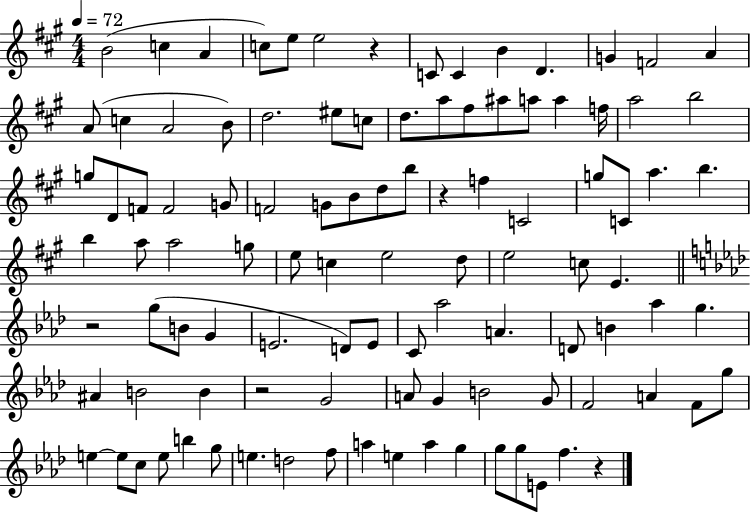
{
  \clef treble
  \numericTimeSignature
  \time 4/4
  \key a \major
  \tempo 4 = 72
  b'2( c''4 a'4 | c''8) e''8 e''2 r4 | c'8 c'4 b'4 d'4. | g'4 f'2 a'4 | \break a'8( c''4 a'2 b'8) | d''2. eis''8 c''8 | d''8. a''8 fis''8 ais''8 a''8 a''4 f''16 | a''2 b''2 | \break g''8 d'8 f'8 f'2 g'8 | f'2 g'8 b'8 d''8 b''8 | r4 f''4 c'2 | g''8 c'8 a''4. b''4. | \break b''4 a''8 a''2 g''8 | e''8 c''4 e''2 d''8 | e''2 c''8 e'4. | \bar "||" \break \key f \minor r2 g''8( b'8 g'4 | e'2. d'8) e'8 | c'8 aes''2 a'4. | d'8 b'4 aes''4 g''4. | \break ais'4 b'2 b'4 | r2 g'2 | a'8 g'4 b'2 g'8 | f'2 a'4 f'8 g''8 | \break e''4~ e''8 c''8 e''8 b''4 g''8 | e''4. d''2 f''8 | a''4 e''4 a''4 g''4 | g''8 g''8 e'8 f''4. r4 | \break \bar "|."
}